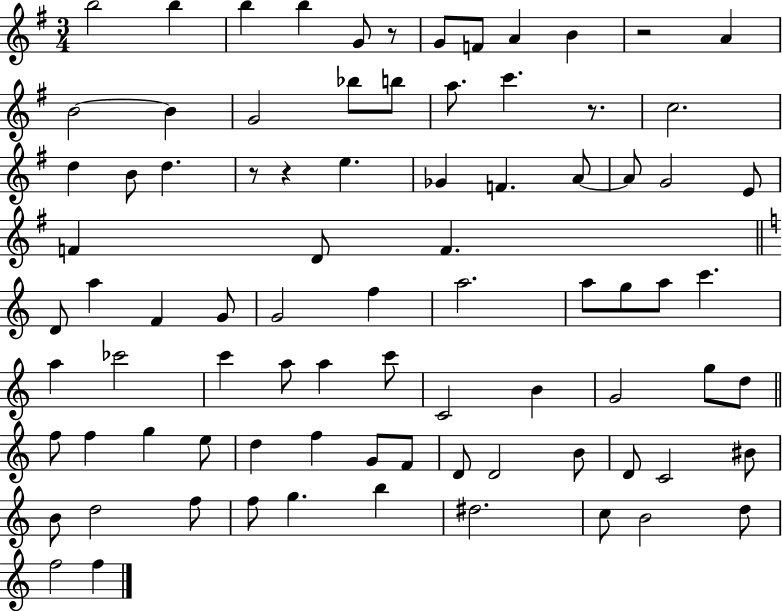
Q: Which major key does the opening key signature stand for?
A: G major